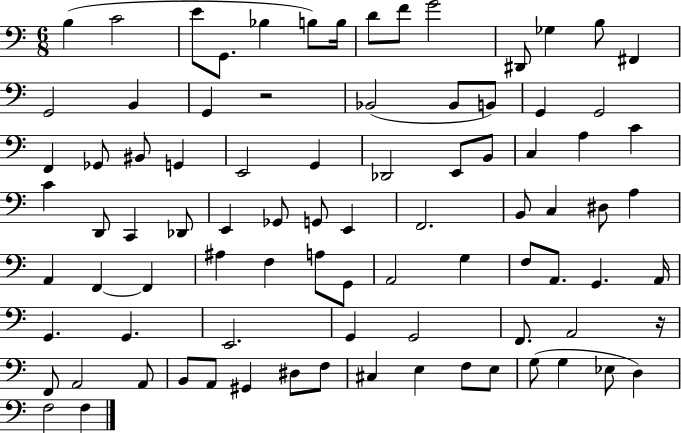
X:1
T:
M:6/8
L:1/8
K:C clef=bass
(B,2 C4 | E G,,3/2 _B,2 =B,) =B,/2 | D F G4 | ^D,, _G,2 B, ^F,,2 |
G,,4 B,,2 | G,,2 z4 | (_B,,4 _B,, =B,,) | G,,2 G,,4 |
F,,2 _G,, ^B,, =G,,2 | E,,4 G,,2 | _D,,4 E,, B,, | C,2 A,2 C2 |
C2 D,, C,,2 _D,, | E,,2 _G,, =G,, E,,2 | F,,6 | B,, C,2 ^D, A,2 |
A,,2 F,,2- F,,2 | ^A,2 F,2 =A, G,, | A,,4 G,2 | F, A,,3/2 G,,3 A,,/2 |
G,,3 G,,3 | E,,6 | G,,2 G,,4 | F,,3/2 A,,4 z/2 |
F,, A,,4 A,, | B,, A,, ^G,,2 ^D, F, | ^C,2 E,2 F, E, | (G, G,2 _E, D,2) |
F,4 F,2 |]